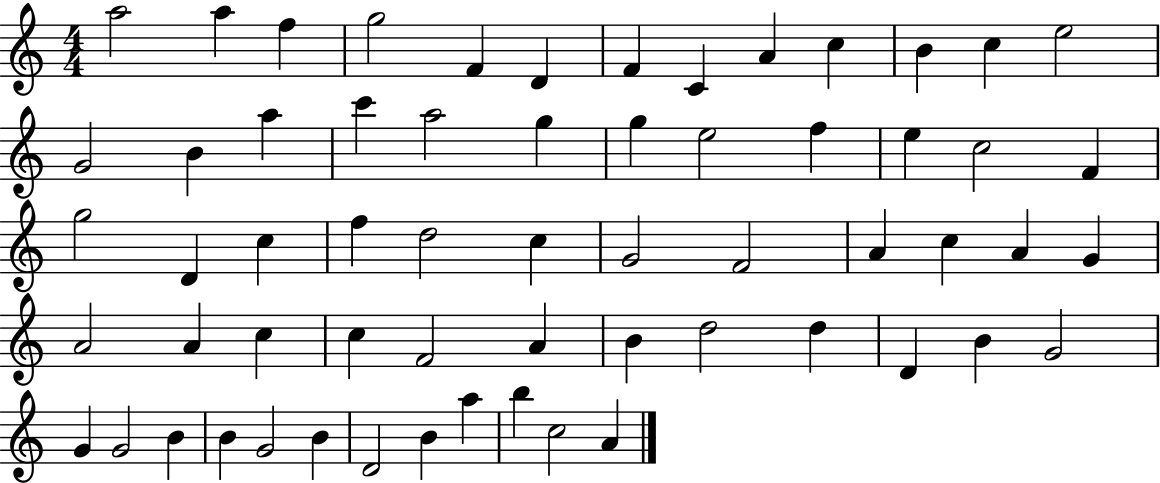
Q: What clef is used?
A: treble